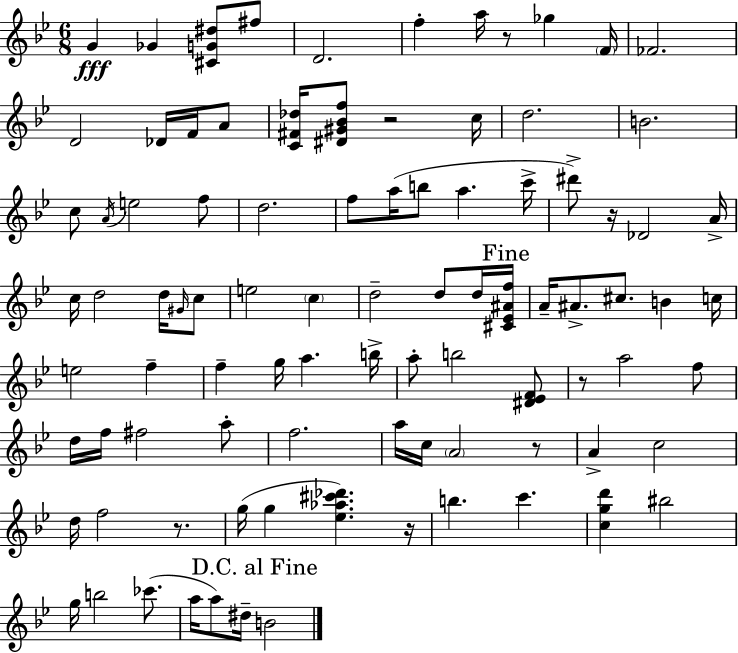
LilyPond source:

{
  \clef treble
  \numericTimeSignature
  \time 6/8
  \key bes \major
  g'4\fff ges'4 <cis' g' dis''>8 fis''8 | d'2. | f''4-. a''16 r8 ges''4 \parenthesize f'16 | fes'2. | \break d'2 des'16 f'16 a'8 | <c' fis' des''>16 <dis' gis' bes' f''>8 r2 c''16 | d''2. | b'2. | \break c''8 \acciaccatura { a'16 } e''2 f''8 | d''2. | f''8 a''16( b''8 a''4. c'''16-> | dis'''8->) r16 des'2 a'16-> | \break c''16 d''2 d''16 \grace { gis'16 } c''8 | e''2 \parenthesize c''4 | d''2-- d''8 d''16 <cis' ees' ais' f''>16 | \once \override Score.RehearsalMark.break-visibility = #begin-of-line-invisible \once \override Score.RehearsalMark.self-alignment-X = #RIGHT \mark "Fine" a'16-- ais'8.-> cis''8. b'4 c''16 | \break e''2 f''4-- | f''4-- g''16 a''4. b''16-> | a''8-. b''2 <dis' ees' f'>8 | r8 a''2 f''8 | \break d''16 f''16 fis''2 a''8-. | f''2. | a''16 c''16 \parenthesize a'2 r8 | a'4-> c''2 | \break d''16 f''2 r8. | g''16( g''4 <ees'' aes'' cis''' des'''>4.) r16 | b''4. c'''4. | <c'' g'' d'''>4 bis''2 | \break g''16 b''2 ces'''8.( | a''16 a''8) dis''16-- b'2 | \once \override Score.RehearsalMark.break-visibility = #begin-of-line-invisible \once \override Score.RehearsalMark.self-alignment-X = #RIGHT \mark "D.C. al Fine" \bar "|."
}